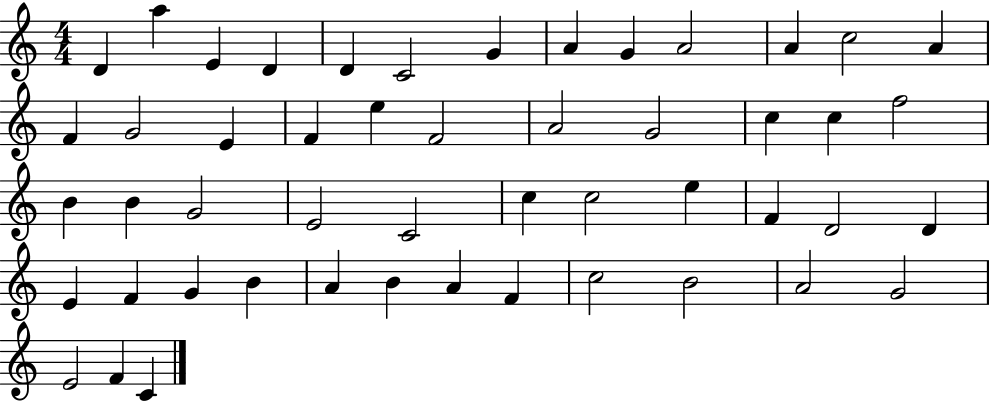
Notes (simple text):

D4/q A5/q E4/q D4/q D4/q C4/h G4/q A4/q G4/q A4/h A4/q C5/h A4/q F4/q G4/h E4/q F4/q E5/q F4/h A4/h G4/h C5/q C5/q F5/h B4/q B4/q G4/h E4/h C4/h C5/q C5/h E5/q F4/q D4/h D4/q E4/q F4/q G4/q B4/q A4/q B4/q A4/q F4/q C5/h B4/h A4/h G4/h E4/h F4/q C4/q